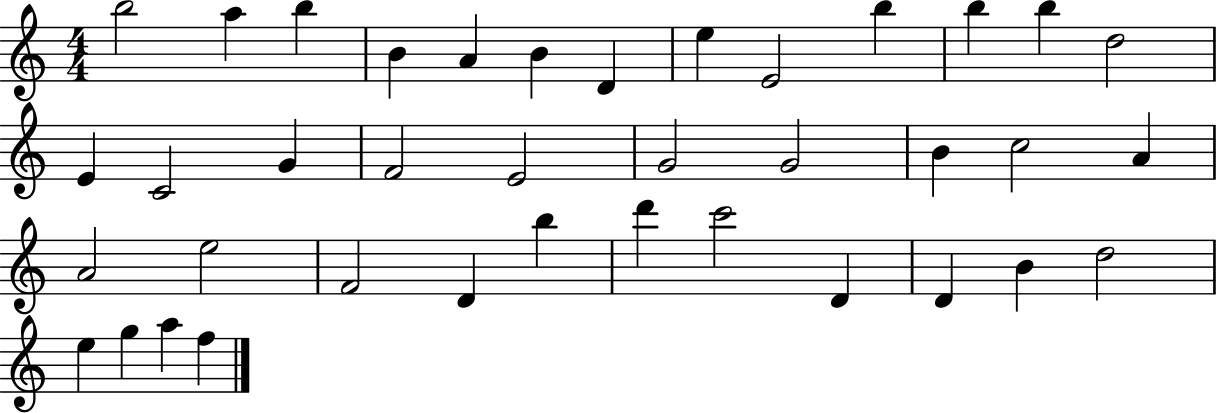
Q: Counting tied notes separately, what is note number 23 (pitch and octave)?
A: A4